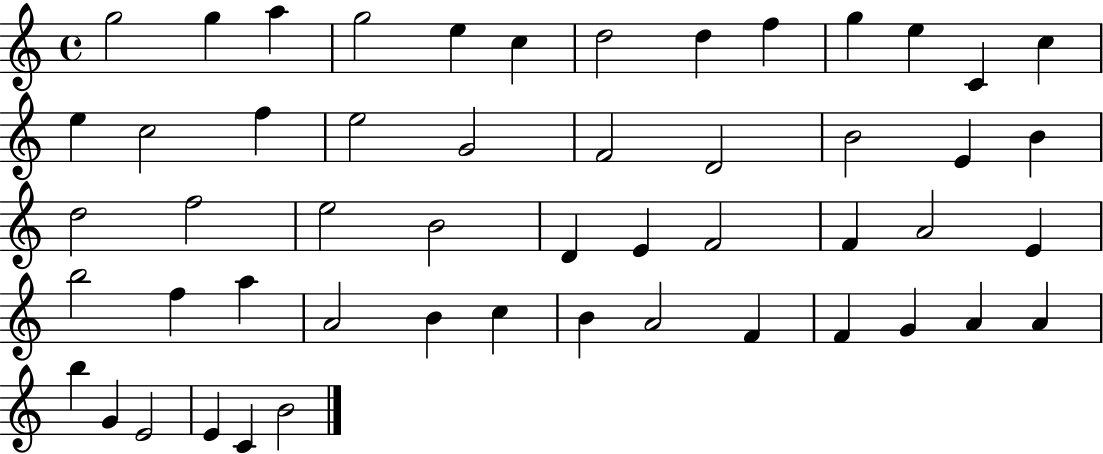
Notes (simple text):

G5/h G5/q A5/q G5/h E5/q C5/q D5/h D5/q F5/q G5/q E5/q C4/q C5/q E5/q C5/h F5/q E5/h G4/h F4/h D4/h B4/h E4/q B4/q D5/h F5/h E5/h B4/h D4/q E4/q F4/h F4/q A4/h E4/q B5/h F5/q A5/q A4/h B4/q C5/q B4/q A4/h F4/q F4/q G4/q A4/q A4/q B5/q G4/q E4/h E4/q C4/q B4/h